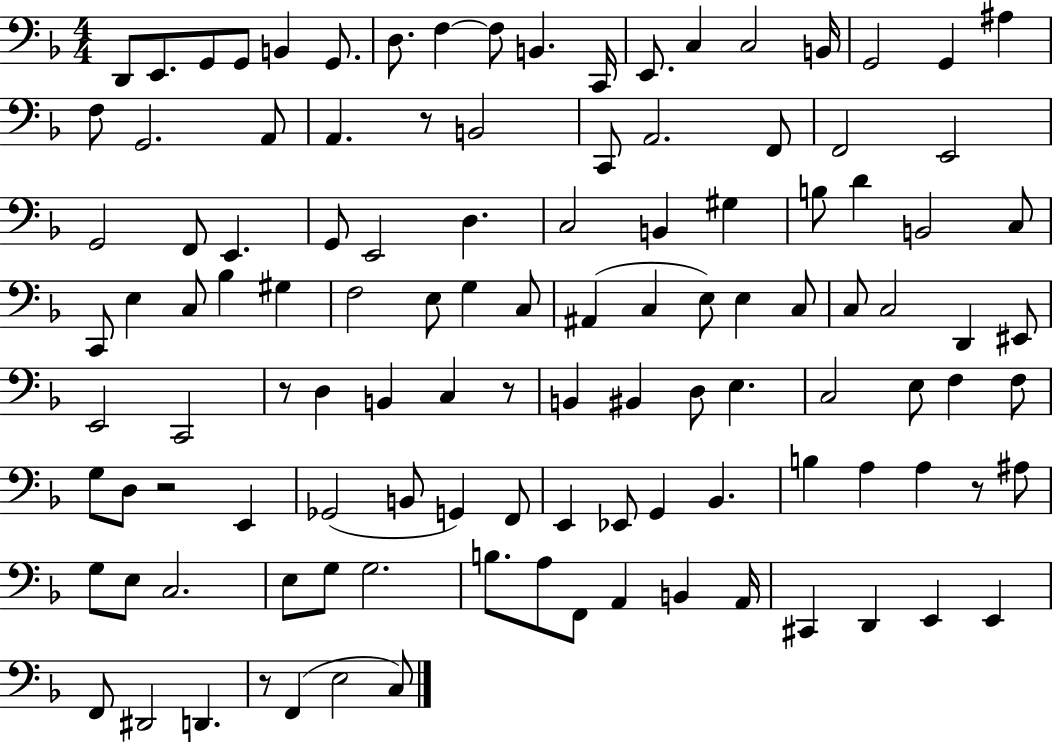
X:1
T:
M:4/4
L:1/8
K:F clef=bass
D,, E,,3/2 G,, G,, =B,,2 G,,3/2 | D,3/2 F,2- F, =B,,3 C,,/2 | E,,3/2 C,2 C,4 =B,,/2 | G,,4 G,,2 ^A,2 |
F, G,,6 A,, | A,,3 z =B,,4 | C,, A,,6 F,, | F,,4 E,,4 |
G,,4 F,, E,,3 | G,, E,,4 D,3 | C,4 =B,,2 ^G,2 | =B, D2 =B,,4 C, |
C,, E,2 C, B,2 ^G,2 | F,4 E, G,2 C, | (^A,,2 C,2 E,) E,2 C, | C, C,4 D,,2 ^E,, |
E,,4 C,,4 | z D,2 =B,,2 C,2 z | =B,,2 ^B,,2 D, E,3 | C,4 E, F,2 F, |
G, D, z4 E,,2 | (_G,,4 =B,, =G,,2) F,, | E,,2 _E,, G,,2 B,,3 | =B,2 A,2 A,2 z ^A, |
G, E, C,6 | E, G, G,6 | =B,3/2 A, F,, A,,2 =B,,2 A,,/2 | ^C,,2 D,,2 E,,2 E,,2 |
F,, ^D,,4 =D,,3 | z (F,,2 E,4 C,) |]